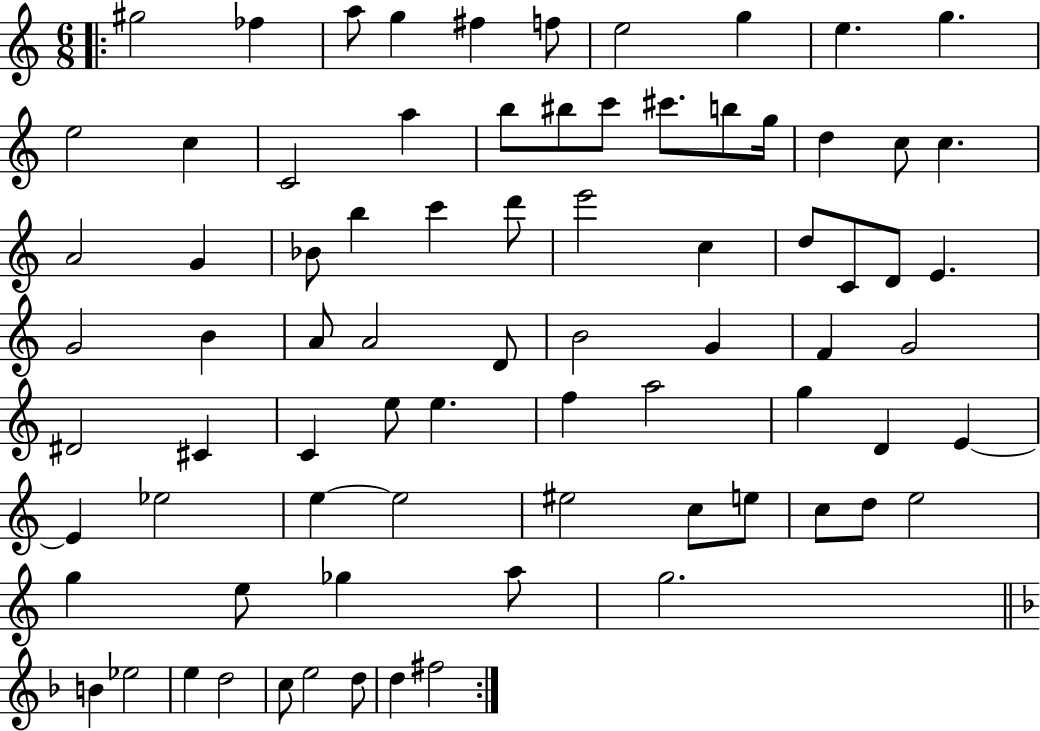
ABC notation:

X:1
T:
M:6/8
L:1/8
K:C
|: ^g4 _f2 | a g2 ^f2 =f | e4 g2 | e3 g3 |
e4 c2 | C4 a2 | b ^b c' ^c'3/2 =b g/2 | d2 c c3 |
A4 G2 | _B =b2 c'2 d' | e'4 c2 | d C D E3 |
G4 B2 | A A4 D | B4 G2 | F2 G4 |
^D4 ^C2 | C2 e e3 | f2 a4 | g2 D2 E2- |
E2 _e4 | e2- e4 | ^e4 c =e | c d e4 |
g2 e _g2 a | g6 ||
K:F
=B2 _e4 | e2 d4 | c e4 d | d2 ^f4 :|